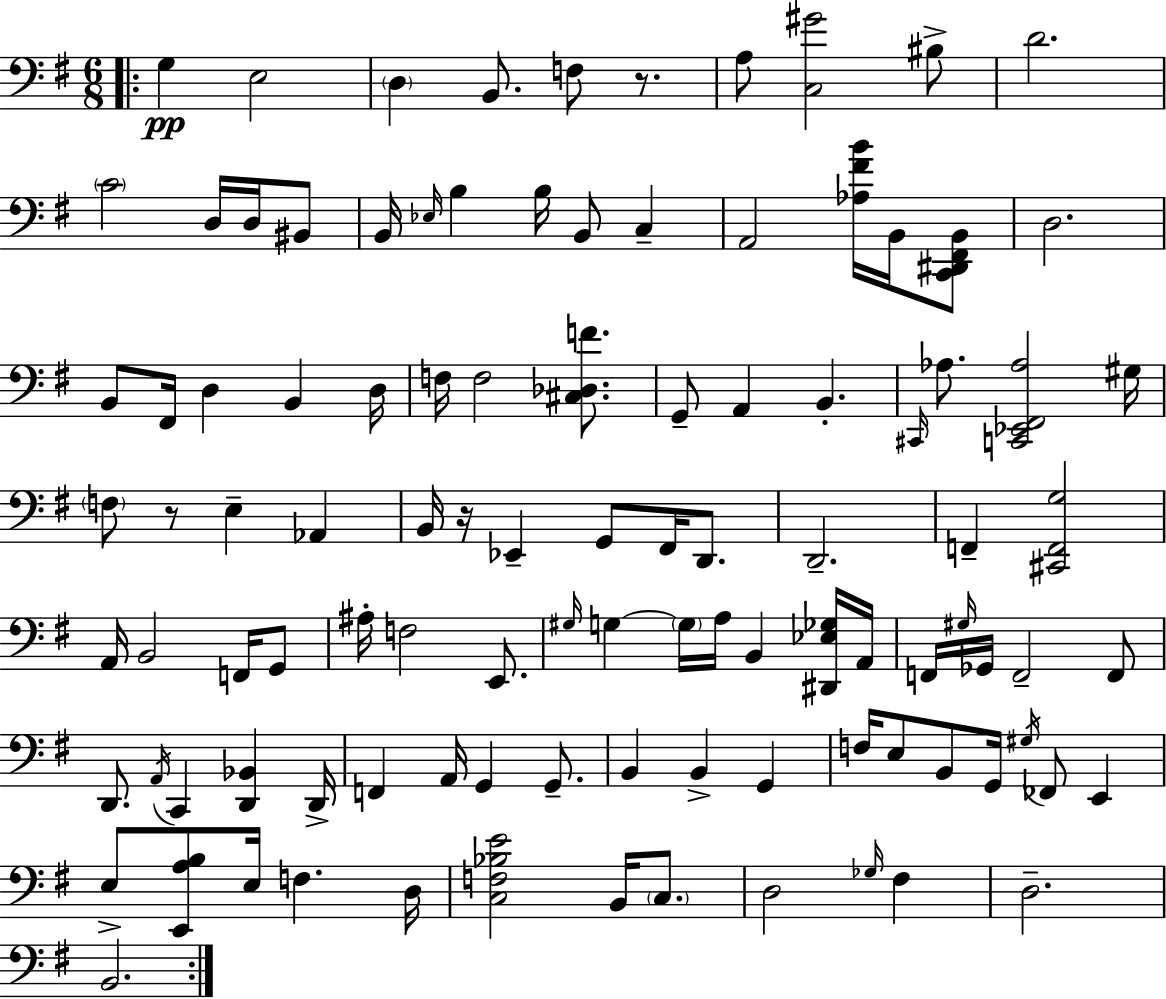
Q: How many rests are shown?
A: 3